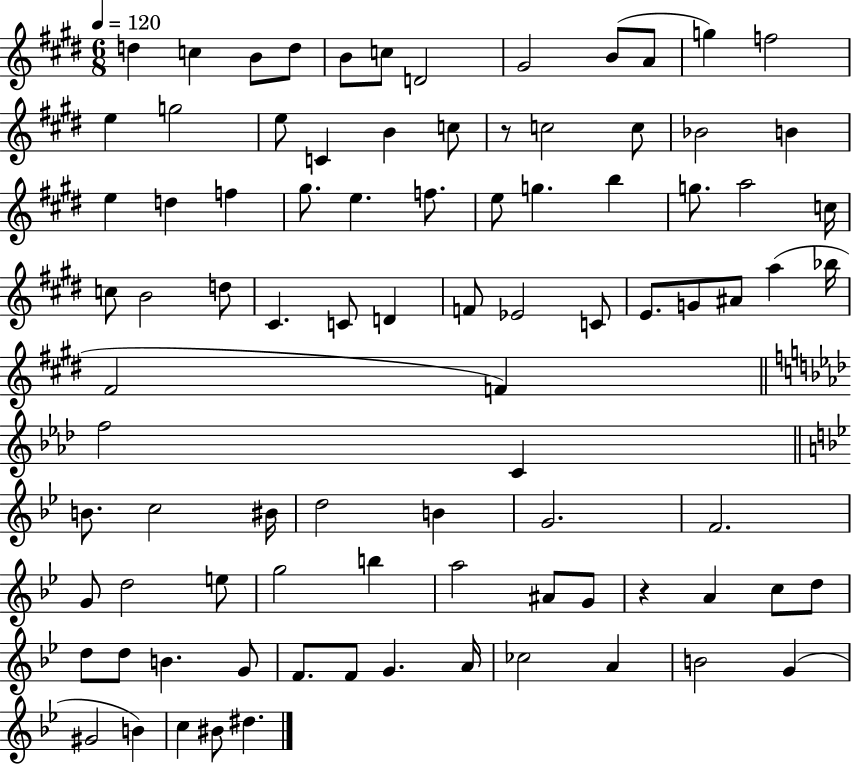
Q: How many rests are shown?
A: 2